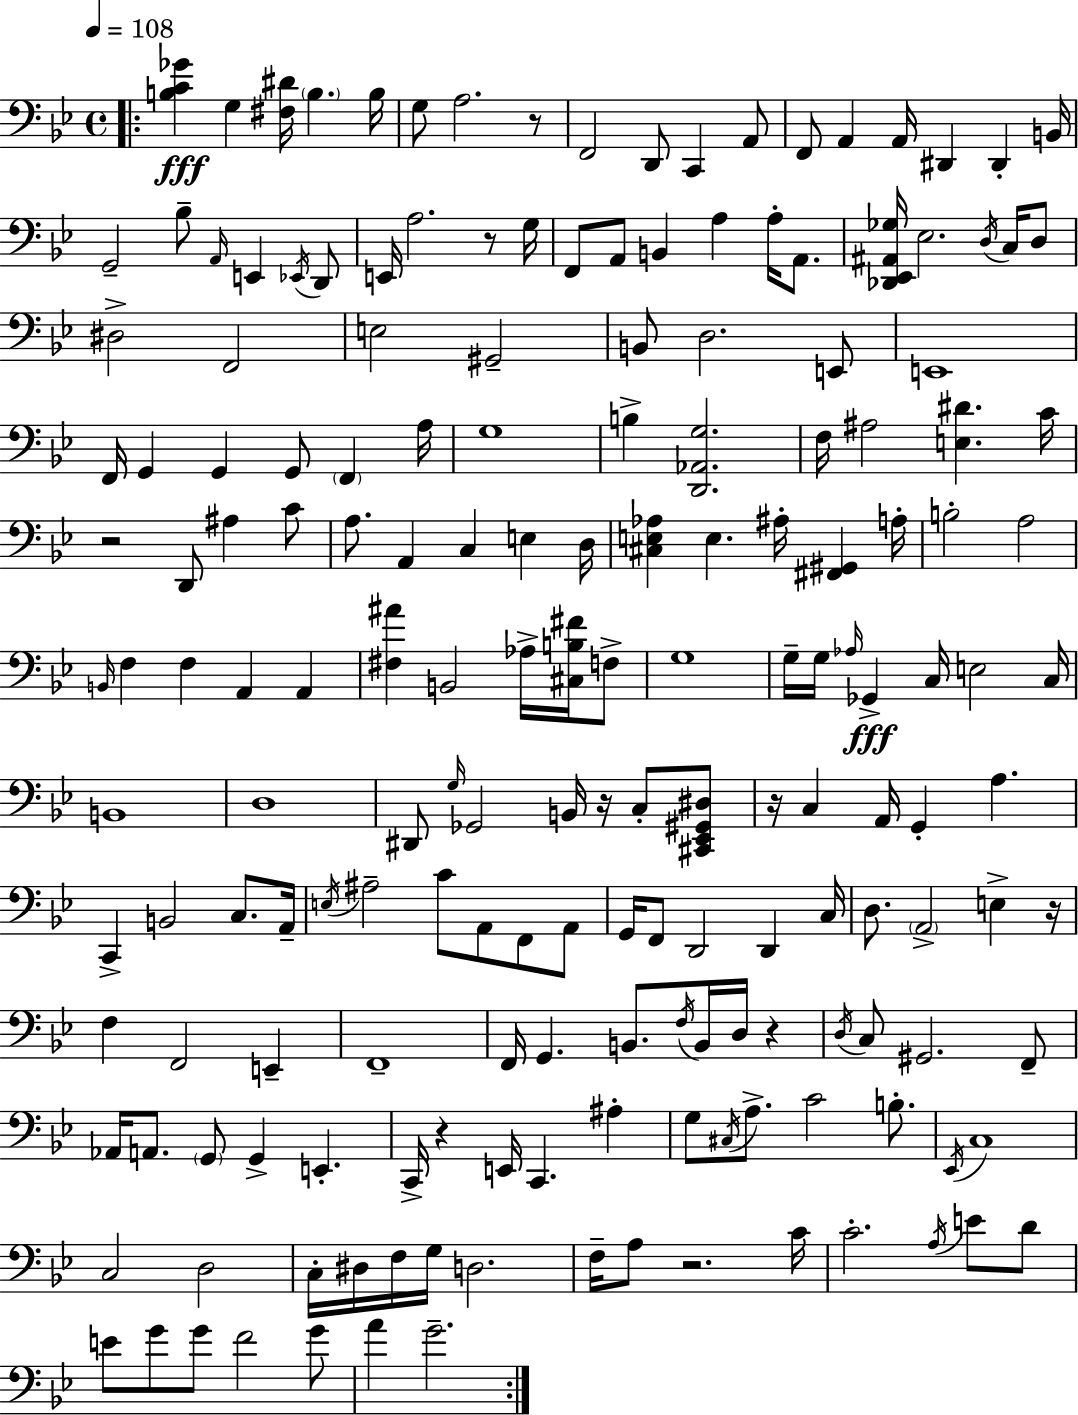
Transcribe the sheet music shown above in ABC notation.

X:1
T:
M:C
L:1/8
Q:1/4=108
K:Gm clef=bass
|: !fff![=B,C_G]2 =G,2 [^F,^D]/2 =B,3 =B,/2 | G, A,6 z | F,,4 D,, C,,2 A,, | F,, A,,2 A,,/2 ^D,,2 .^D,,2 =B,,/2 |
!tenuto!G,,4 !tenuto!B, {A,,/2} =E,,2 {/_E,,/2} D,, | =E,,/2 A,6 z G,/2 | F,, A,, =B,,2 A,2 .A,/2 A,,3/2 | [_D,,E,,^A,,_G,]/2 E,6 {/=D,/2} C,/2 =D, |
!accent!^D,4 F,,4 | =E,4 !tenuto!^G,,4 | =B,, D,6 =E,, | =E,,8 |
F,,/2 G,,2 G,,2 G,, F,,2 A,/2 | G,8 | !accent!=B,2 [D,,_A,,G,]6 | F,/2 ^A,4 [=E,^D]3 C/2 |
z4 D,, ^A,2 C | A,3/2 A,,2 C,2 =E,2 D,/2 | [^C,=E,_A,]2 =E,3 .^A,/2 [^F,,^G,,]2 .=A,/2 | .=B,4 A,4 |
{=B,,/2} F,2 F,2 A,,2 A,,2 | [^F,^A]2 =B,,4 !accent!_A,/2 [^C,=B,^F]/2 !accent!=F, | G,8 | !tenuto!G,/2 G,/2 {_A,/2} !fff!!accent!_G,,2 C,/2 =E,4 C,/2 |
=B,,8 | D,8 | ^D,, {G,/2} _G,,4 =B,,/2 z/2 .C, [^C,,E,,^G,,^D,] | z/2 C,2 A,,/2 .G,,2 A,3 |
!accent!C,,2 =B,,4 C,3/2 !tenuto!A,,/2 | {/=E,/2} !tenuto!^A,4 C =A,, F,, =A,, | G,,/2 F,, D,,4 D,,2 C,/2 | D,3/2 !accent!A,,4 !accent!=E,2 z/2 |
F,2 F,,4 !tenuto!=E,,2 | !tenuto!F,,8 | F,,/2 G,,3 =B,,3/2 {/F,/2} =B,,/2 D,/2 z2 | {/D,/2} C, ^G,,6 !tenuto!F,, |
_A,,/2 =A,,3/2 G,, !accent!G,,2 .=E,,3 | !accent!C,,/2 z2 =E,,/2 C,,3 .^A,2 | G, {/^C,/2} !accent!A,3/2 =C4 .=B,3/2 | {/E,,/2} C,8 |
C,4 D,4 | .C,/2 ^D,/2 F,/2 G,/2 =D,6 | !tenuto!F,/2 A, z6 C/2 | .C6 {/A,/2} =E D |
=E G G F4 G | A2 !tenuto!G6 :|